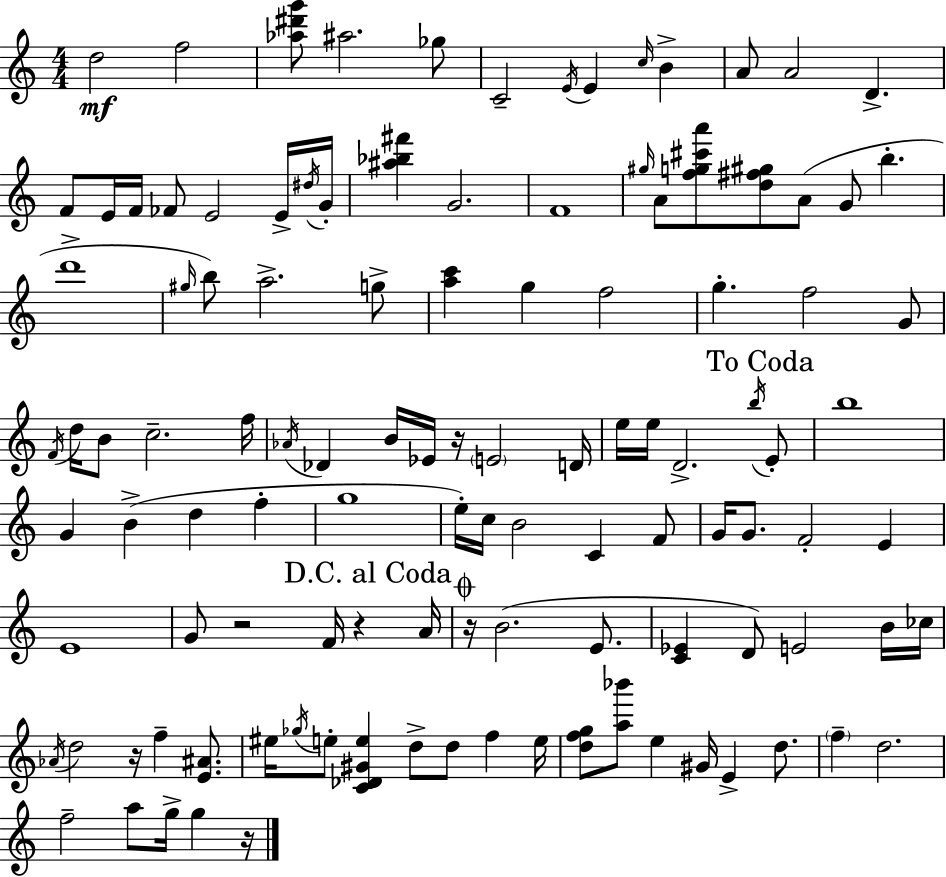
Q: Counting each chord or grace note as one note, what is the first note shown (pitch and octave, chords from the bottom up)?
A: D5